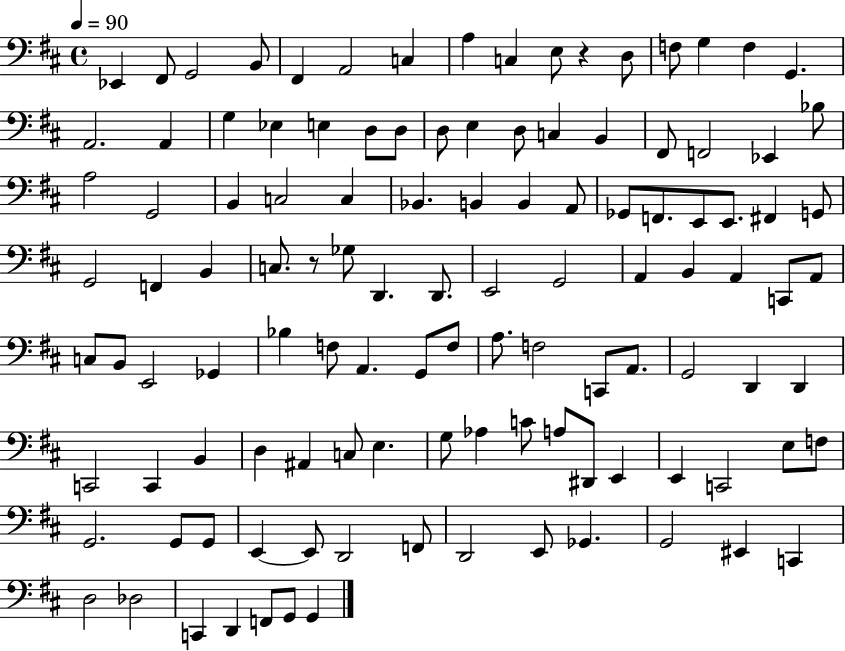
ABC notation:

X:1
T:
M:C
L:1/8
Q:1/4=90
K:D clef=bass
_E,,2 F,, G,,4 B,, | F,,2 A,,4 =C,2 | A,2 =C,2 E, z2 D, | =F, G,2 =F,2 G,,3 |
A,,6 A,,2 | G,2 _E,2 =E,2 D, D, | D, E,2 D, =C,2 B,,2 | F,, =F,,4 _E,,2 _B, |
A,4 G,,4 | B,,2 =C,4 =C,2 | _B,,3 =B,,2 =B,,2 A,, | _G,, =F,,3/2 E,, E,,3/2 ^F,,2 =G,, |
G,,4 =F,,2 B,,2 | =C,3/2 z _G, D,,3 D,,3/2 | E,,4 G,,4 | A,,2 B,,2 A,,2 =C,, A,, |
=C, B,, E,,4 _G,,2 | _B,2 =F, A,,3 G,, =F, | A,3/2 =F,4 =C,, A,,3/2 | G,,4 D,,2 D,,2 |
=C,,4 =C,,2 B,,2 | D,2 ^A,,2 =C, E,3 | G, _A,2 =C =A, ^D,, E,,2 | E,,2 =C,,4 E, =F, |
G,,6 G,, G,, | E,,2- E,, D,,4 =F,, | D,,4 E,, _G,,3 | G,,4 ^E,,2 =C,,2 |
D,4 _D,4 | =C,,2 D,,2 =F,, G,, G,,2 |]